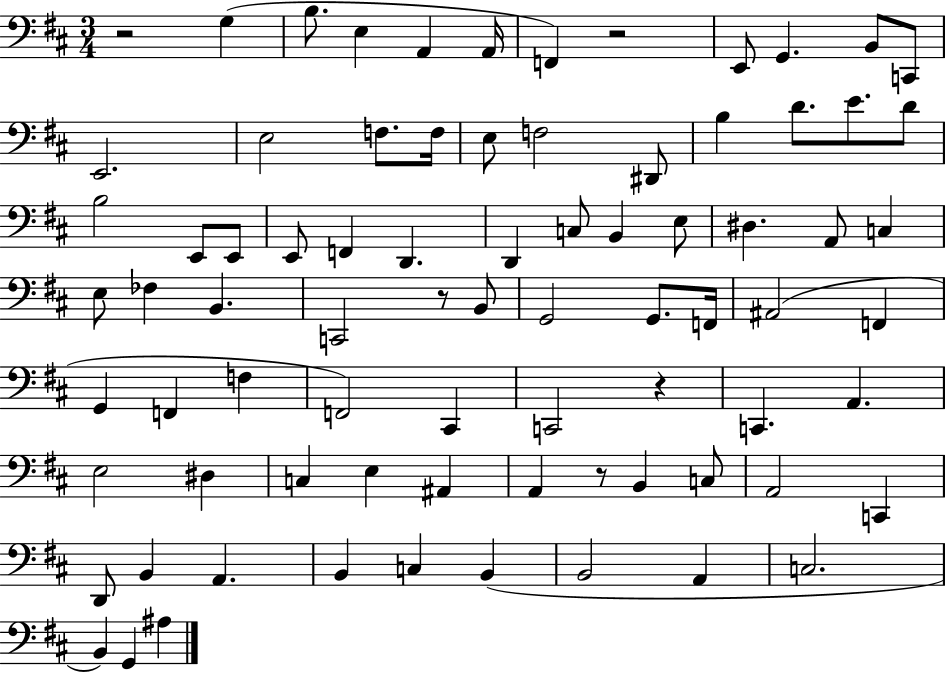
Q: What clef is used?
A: bass